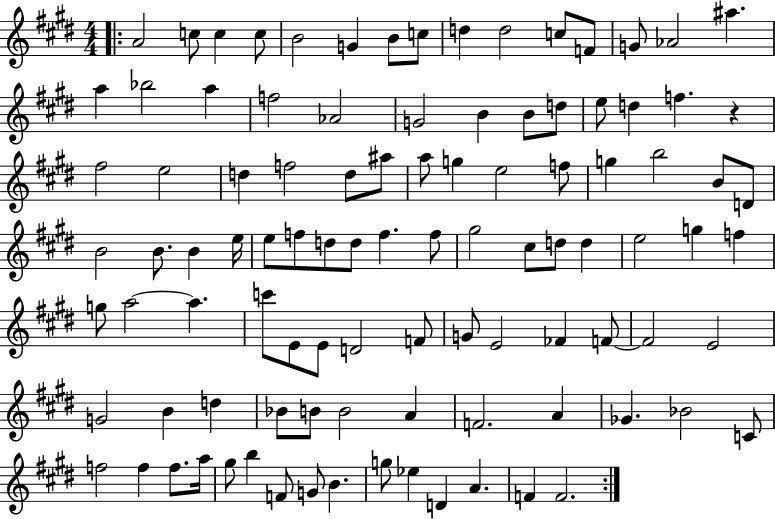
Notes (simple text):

A4/h C5/e C5/q C5/e B4/h G4/q B4/e C5/e D5/q D5/h C5/e F4/e G4/e Ab4/h A#5/q. A5/q Bb5/h A5/q F5/h Ab4/h G4/h B4/q B4/e D5/e E5/e D5/q F5/q. R/q F#5/h E5/h D5/q F5/h D5/e A#5/e A5/e G5/q E5/h F5/e G5/q B5/h B4/e D4/e B4/h B4/e. B4/q E5/s E5/e F5/e D5/e D5/e F5/q. F5/e G#5/h C#5/e D5/e D5/q E5/h G5/q F5/q G5/e A5/h A5/q. C6/e E4/e E4/e D4/h F4/e G4/e E4/h Fb4/q F4/e F4/h E4/h G4/h B4/q D5/q Bb4/e B4/e B4/h A4/q F4/h. A4/q Gb4/q. Bb4/h C4/e F5/h F5/q F5/e. A5/s G#5/e B5/q F4/e G4/e B4/q. G5/e Eb5/q D4/q A4/q. F4/q F4/h.